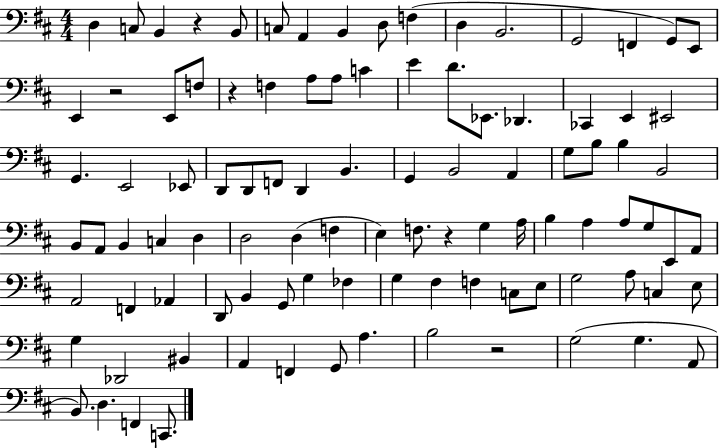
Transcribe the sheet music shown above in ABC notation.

X:1
T:
M:4/4
L:1/8
K:D clef=bass
D,2 =C, B,,2 z2 B,, | =C, A,,2 B,,2 D, (=F,2 | D,2 B,,6 | G,,4 =F,,2 G,,) E,, |
E,,2 z4 E,, =F, | z2 =F,2 A, A, =C2 | E2 D3/2 _E,,3/2 _D,,3 | _C,,2 E,,2 ^E,,4 |
G,,3 E,,4 _E,, | D,, D,, =F,, D,,2 B,,3 | G,,2 B,,4 A,,2 | G, B, B,2 B,,4 |
B,, A,, B,,2 =C,2 D,2 | D,4 (D,2 =F,2 | E,2) =F,3/2 z2 G,2 A,/2 | B,2 A,2 A, G, E,, A,, |
A,,4 =F,,2 _A,,2 | D,, B,,2 G,, G,2 _F,2 | G,2 F,2 =F,2 =C, E, | G,4 A, =C,2 E, |
G,2 _D,,4 ^B,,2 | A,,2 =F,,2 G,, A,3 | B,4 z4 | (G,4 G,3 A,, |
B,,3/2) D,3 =F,,2 =C,,3/2 |]